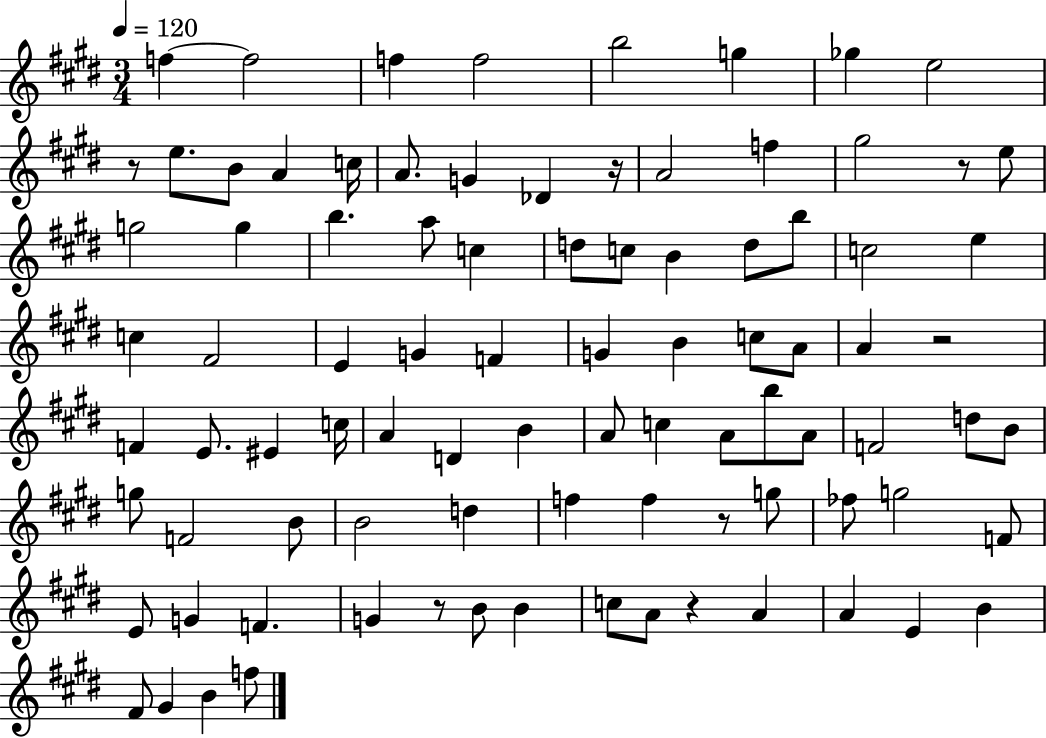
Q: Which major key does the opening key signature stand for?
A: E major